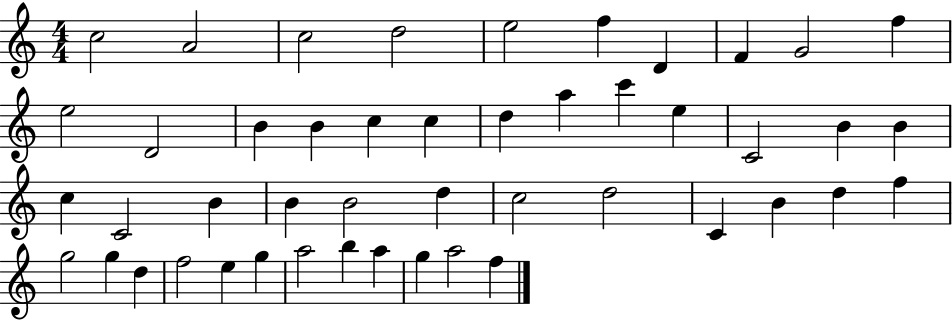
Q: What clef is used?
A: treble